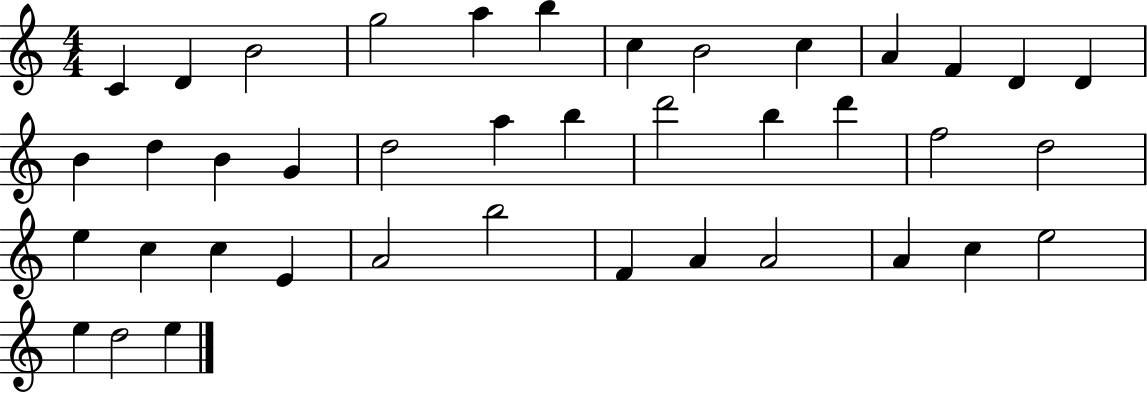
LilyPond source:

{
  \clef treble
  \numericTimeSignature
  \time 4/4
  \key c \major
  c'4 d'4 b'2 | g''2 a''4 b''4 | c''4 b'2 c''4 | a'4 f'4 d'4 d'4 | \break b'4 d''4 b'4 g'4 | d''2 a''4 b''4 | d'''2 b''4 d'''4 | f''2 d''2 | \break e''4 c''4 c''4 e'4 | a'2 b''2 | f'4 a'4 a'2 | a'4 c''4 e''2 | \break e''4 d''2 e''4 | \bar "|."
}